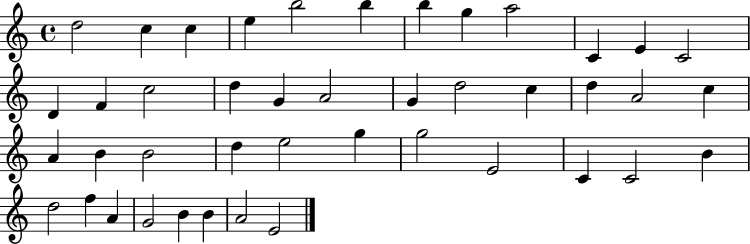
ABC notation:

X:1
T:
M:C
L:1/8
K:C
d4 c2 c2 | e2 b4 b2 | b2 g2 a4 | C2 E2 C4 |
D2 F2 c4 | d2 G2 A4 | G2 d4 c2 | d2 A4 c2 |
A2 B2 B4 | d2 e4 g2 | g4 E4 | C2 C4 B2 |
d4 f2 A2 | G4 B2 B2 | A4 E4 |]